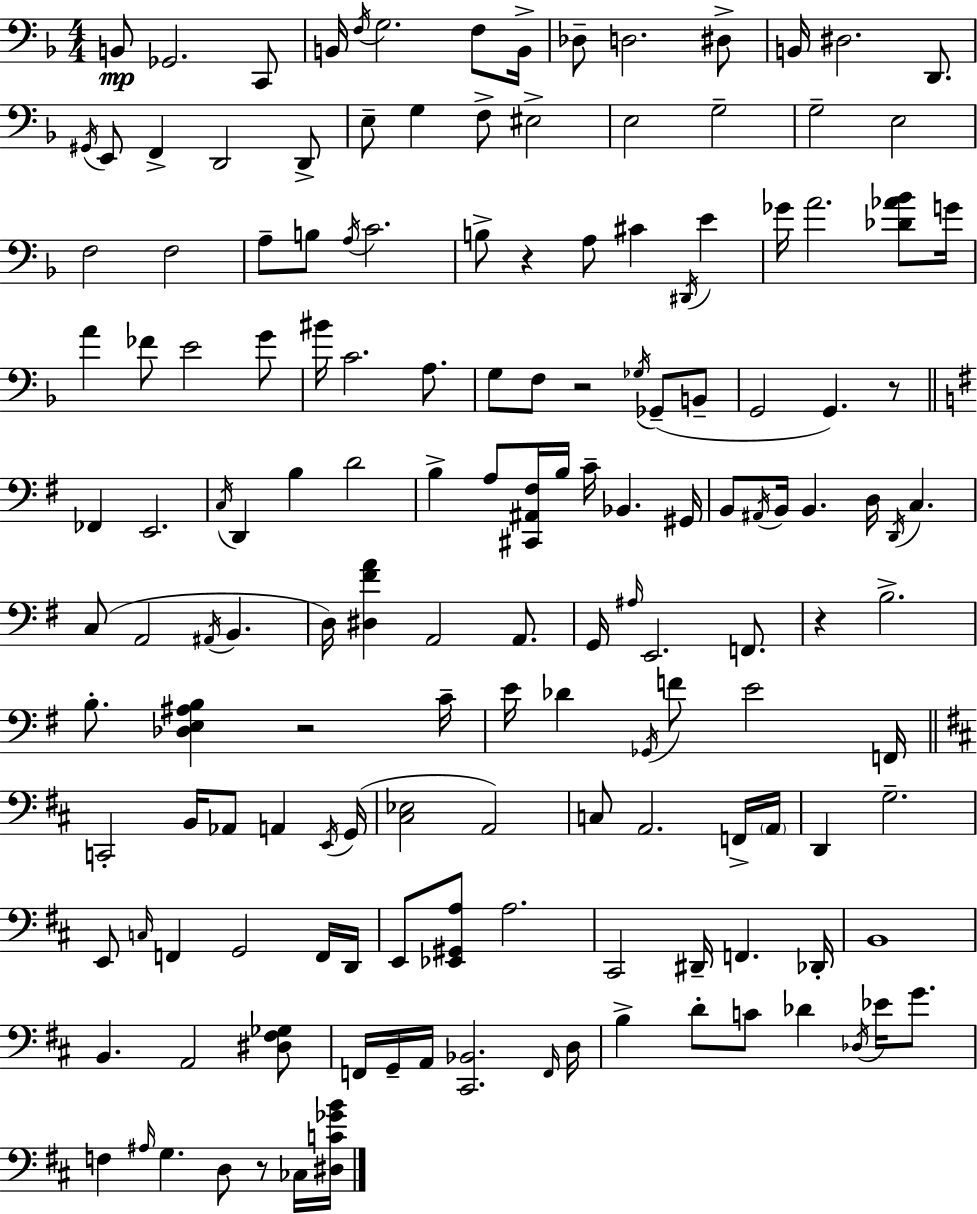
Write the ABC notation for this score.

X:1
T:
M:4/4
L:1/8
K:F clef=bass
!mp!=B,, _G,,6 C,, | =B,,/2 {/F,/2} G,6 F, !accent!=B,,/2 | !tenuto!_D, =D,6 !accent!^D, | =B,,/2 ^D,6 =D,,3/2 |
{/^G,,/2} E,, !accent!F,,2 D,,4 !accent!D,, | !tenuto!E, G,2 !accent!F, !accent!^E,4 | E,4 !tenuto!G,4 | !tenuto!G,4 E,4 |
F,4 F,4 | !tenuto!A, =B, {/A,/2} C6 | !accent!=B, z2 A, ^C2 {/^D,,/2} E2 | _G/2 A6 [_D_AB] =G/2 |
A2 _F E4 G | ^B/2 C6 A,3/2 | G, F, z4 {/_G,/2} (!tenuto!_G,, !tenuto!=B,, | G,,4 G,,3) z ||
K:G clef=bass
_F,,2 E,,6 | {/C,/2} D,,2 B,2 D4 | !accent!B,2 A, [^C,,^A,,F,]/2 B,/2 !tenuto!=C/2 _B,,3 ^G,,/2 | B,, {/^A,,/2} B,,/2 B,,3 D,/2 {/D,,/2} C,3 |
(C, A,,4 {/^A,,/2} B,,3 | D,/2) [^D,FA]2 A,,4 A,,3/2 | G,,/2 {^A,/2} E,,6 =F,,3/2 | z2 !accent!B,6 |
.B,3/2 [_D,E,^A,B,]2 z4 !tenuto!C/2 | E/2 _D2 {/_G,,/2} =F E4 =F,,/2 ||
K:D clef=bass
.=C,,4 B,,/2 _A,, =A,,2 {/E,,/2} (G,,/2 | [C,_E,]4 A,,4) | =C, A,,6 !accent!=F,,/2 A,,/2 | D,,2 !tenuto!G,6 |
E,, {=C,/2} =F,,2 G,,4 =F,,/2 D,,/2 | E,, [_E,,^G,,A,] A,6 | C,,4 !tenuto!^D,,/2 =F,,3 ._D,,/2 | B,,8 |
B,,3 A,,4 [^D,F,_G,] | =F,,/2 !tenuto!G,,/2 A,,/2 [C,,_B,,]6 {=F,,/2} D,/2 | !accent!B,2 .D =C _D2 {/_D,/2} _E/2 G3/2 | =F,2 {^A,/2} G,3 D, z _C,/2 [^D,=C_GB]/2 |]